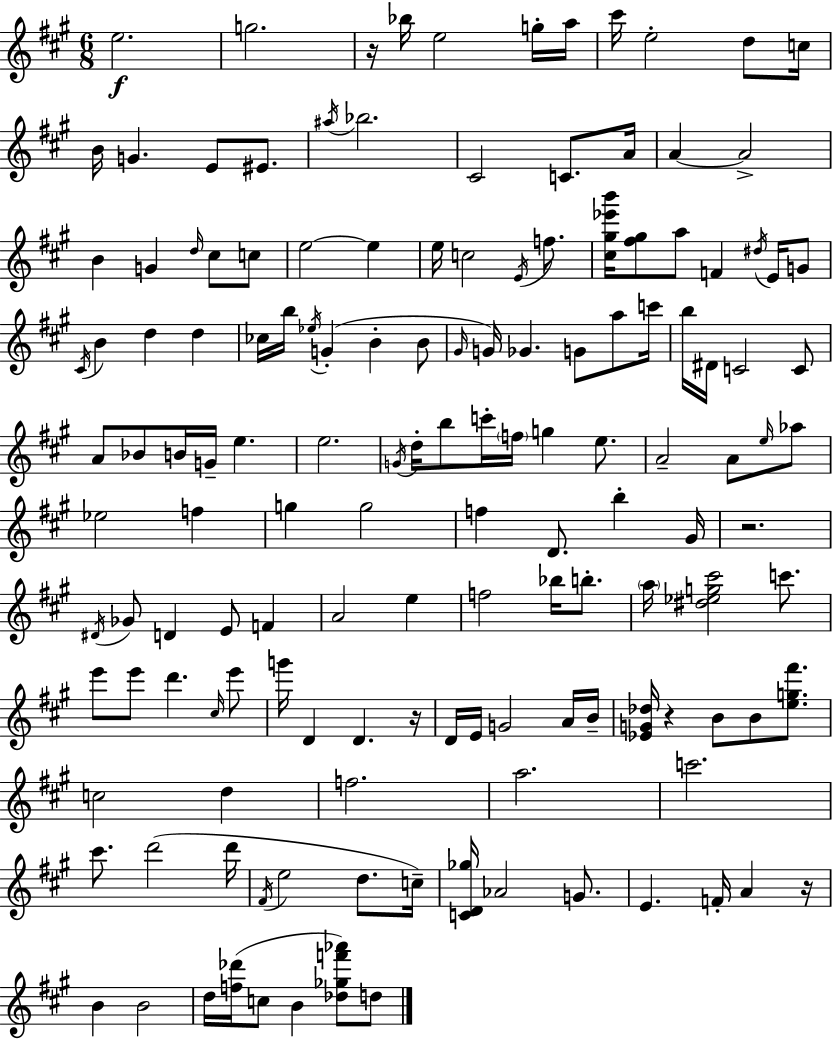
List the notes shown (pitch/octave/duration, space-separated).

E5/h. G5/h. R/s Bb5/s E5/h G5/s A5/s C#6/s E5/h D5/e C5/s B4/s G4/q. E4/e E#4/e. {A#5/s} Bb5/h. C#4/h C4/e. A4/s A4/q A4/h B4/q G4/q {D5/s} C#5/e C5/e E5/h E5/q E5/s C5/h {E4/s} F5/e. [C#5,G#5,Eb6,B6]/s [F#5,G#5]/e A5/e F4/q {D#5/s} E4/s G4/e {C#4/s} B4/q D5/q D5/q Cb5/s B5/s {Eb5/s} G4/q B4/q B4/e {G#4/s} G4/s Gb4/q. G4/e A5/e C6/s B5/s D#4/s C4/h C4/e A4/e Bb4/e B4/s G4/s E5/q. E5/h. {G4/s} D5/s B5/e C6/s F5/s G5/q E5/e. A4/h A4/e {E5/s} Ab5/e Eb5/h F5/q G5/q G5/h F5/q D4/e. B5/q G#4/s R/h. {D#4/s} Gb4/e D4/q E4/e F4/q A4/h E5/q F5/h Bb5/s B5/e. A5/s [D#5,Eb5,G5,C#6]/h C6/e. E6/e E6/e D6/q. {C#5/s} E6/e G6/s D4/q D4/q. R/s D4/s E4/s G4/h A4/s B4/s [Eb4,G4,Db5]/s R/q B4/e B4/e [E5,G5,F#6]/e. C5/h D5/q F5/h. A5/h. C6/h. C#6/e. D6/h D6/s {F#4/s} E5/h D5/e. C5/s [C4,D4,Gb5]/s Ab4/h G4/e. E4/q. F4/s A4/q R/s B4/q B4/h D5/s [F5,Db6]/s C5/e B4/q [Db5,Gb5,F6,Ab6]/e D5/e